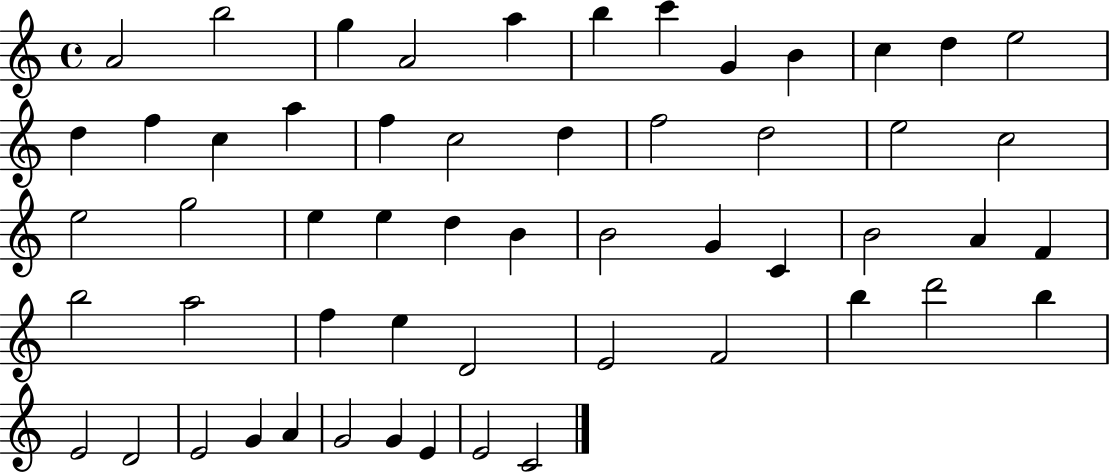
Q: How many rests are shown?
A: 0